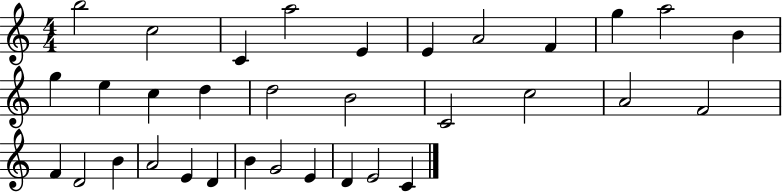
B5/h C5/h C4/q A5/h E4/q E4/q A4/h F4/q G5/q A5/h B4/q G5/q E5/q C5/q D5/q D5/h B4/h C4/h C5/h A4/h F4/h F4/q D4/h B4/q A4/h E4/q D4/q B4/q G4/h E4/q D4/q E4/h C4/q